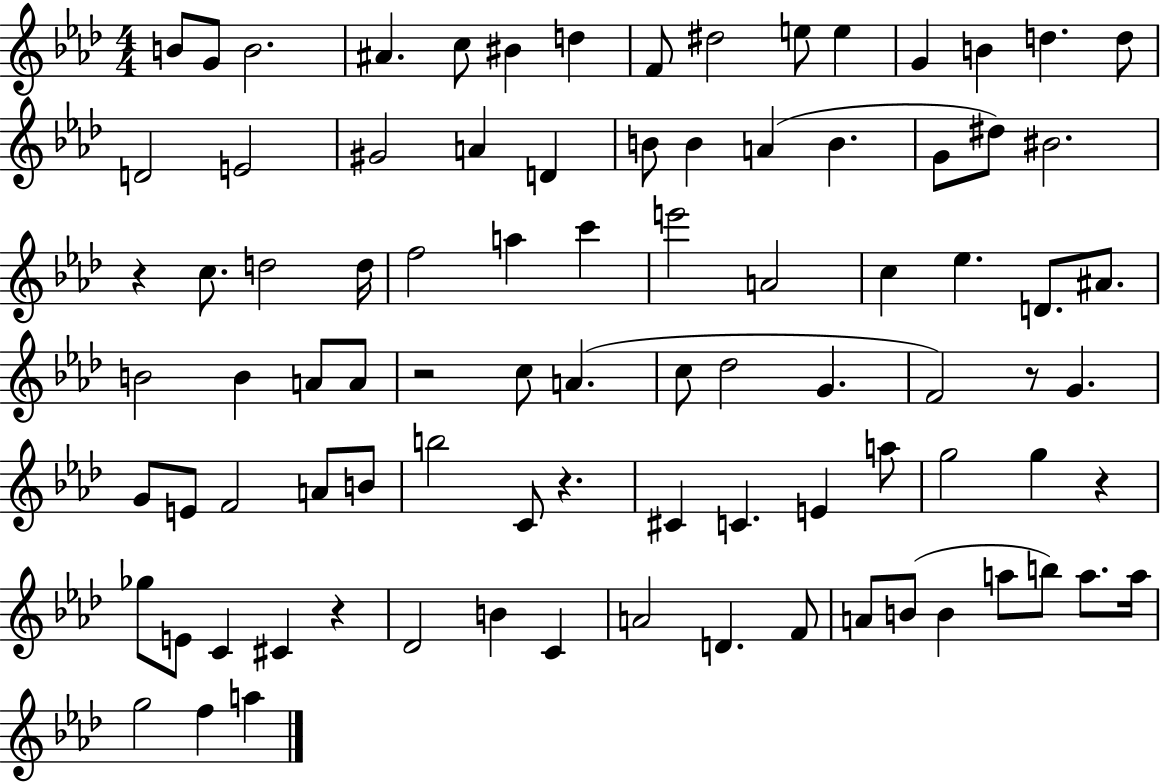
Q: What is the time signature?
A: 4/4